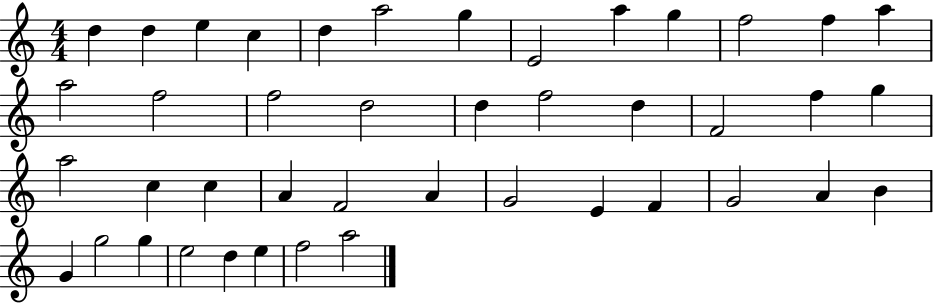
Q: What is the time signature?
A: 4/4